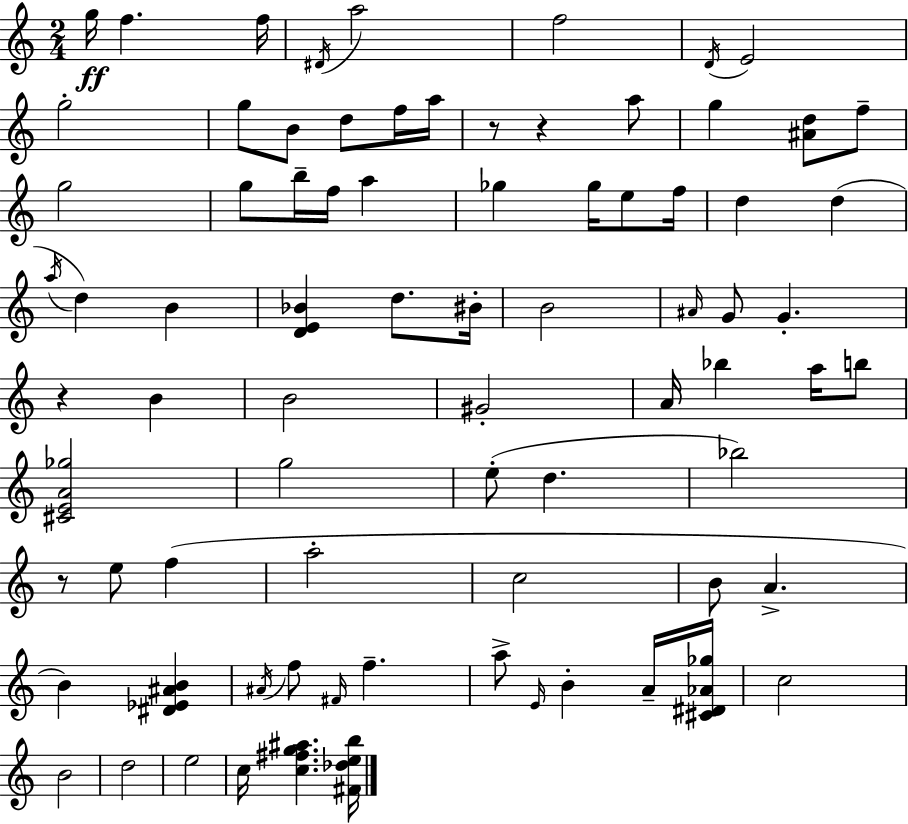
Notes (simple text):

G5/s F5/q. F5/s {D#4/s} A5/h F5/h {D4/s} E4/h G5/h G5/e B4/e D5/e F5/s A5/s R/e R/q A5/e G5/q [A#4,D5]/e F5/e G5/h G5/e B5/s F5/s A5/q Gb5/q Gb5/s E5/e F5/s D5/q D5/q {A5/s} D5/q B4/q [D4,E4,Bb4]/q D5/e. B#4/s B4/h {A#4/s} G4/e G4/q. R/q B4/q B4/h G#4/h A4/s Bb5/q A5/s B5/e [C#4,E4,A4,Gb5]/h G5/h E5/e D5/q. Bb5/h R/e E5/e F5/q A5/h C5/h B4/e A4/q. B4/q [D#4,Eb4,A#4,B4]/q {A#4/s} F5/e {F#4/s} F5/q. A5/e {E4/s} B4/q A4/s [C#4,D#4,Ab4,Gb5]/s C5/h B4/h D5/h E5/h C5/s [C5,F#5,G5,A#5]/q. [F#4,Db5,E5,B5]/s